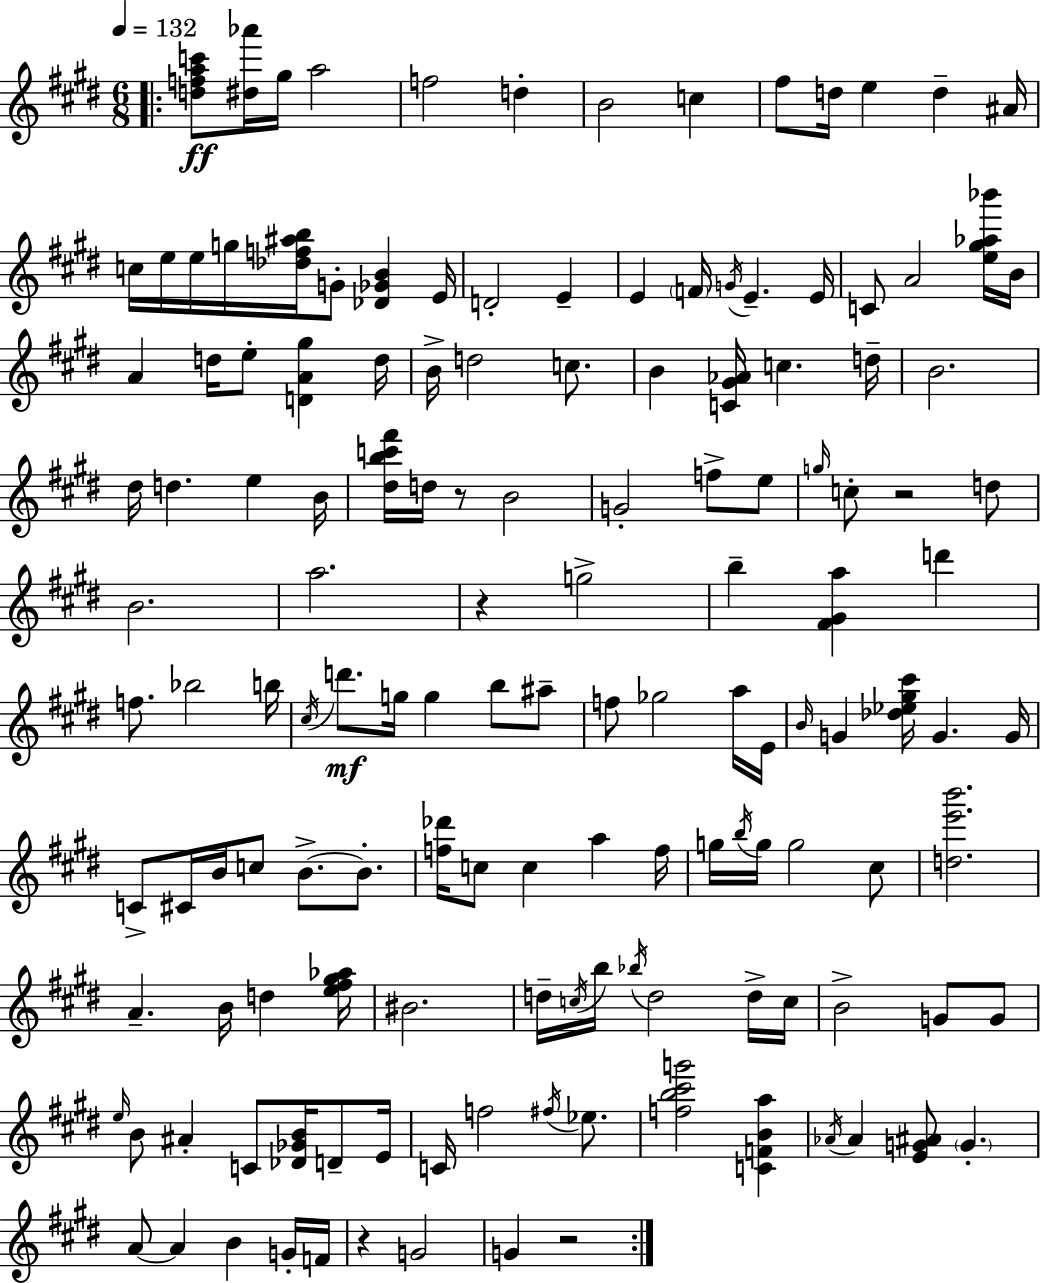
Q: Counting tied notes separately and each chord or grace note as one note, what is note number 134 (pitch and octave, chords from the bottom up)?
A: B4